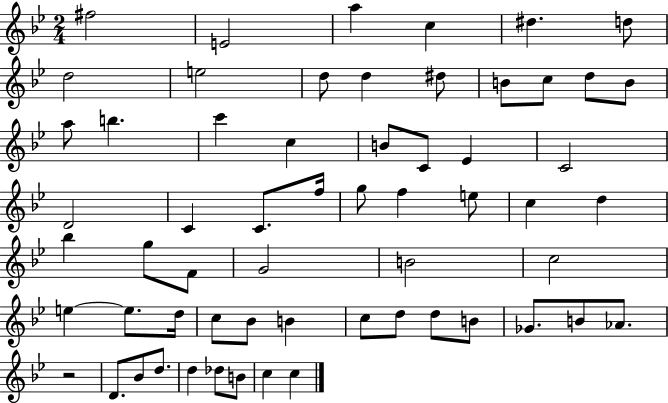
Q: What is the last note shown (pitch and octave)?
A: C5